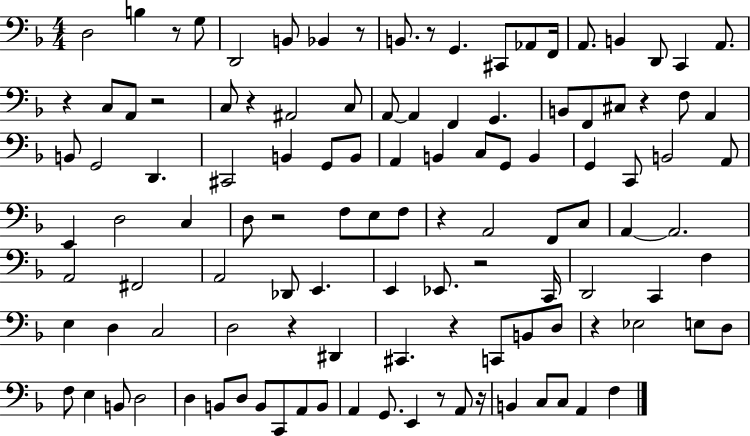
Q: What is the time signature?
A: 4/4